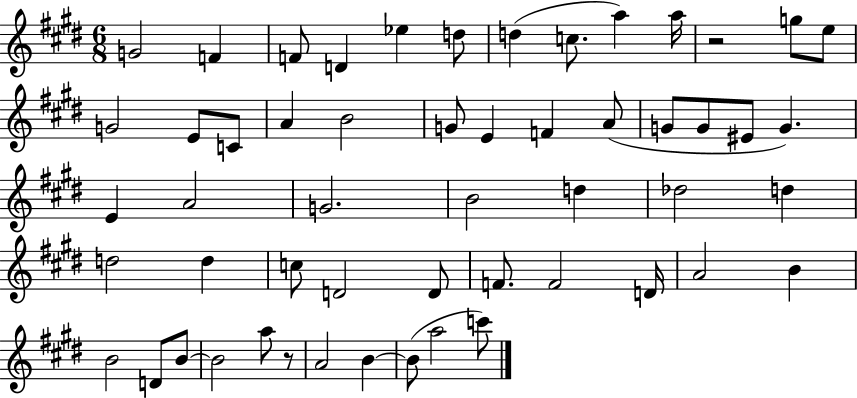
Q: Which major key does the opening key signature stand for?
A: E major